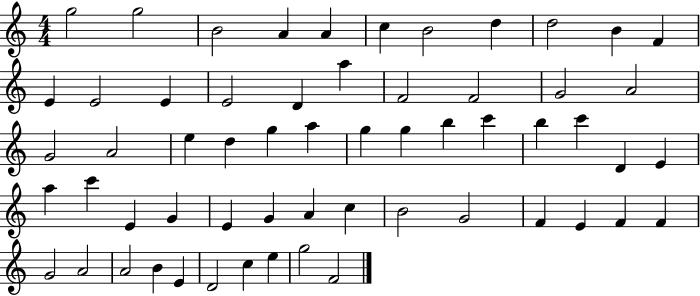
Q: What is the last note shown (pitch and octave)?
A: F4